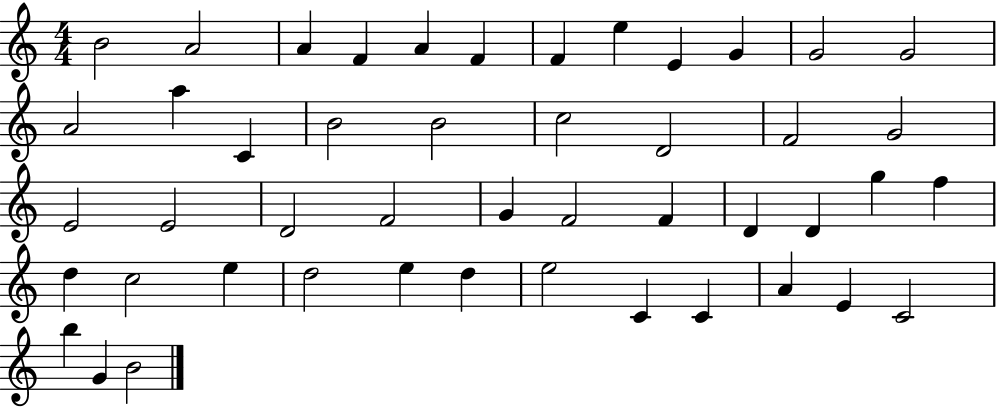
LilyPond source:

{
  \clef treble
  \numericTimeSignature
  \time 4/4
  \key c \major
  b'2 a'2 | a'4 f'4 a'4 f'4 | f'4 e''4 e'4 g'4 | g'2 g'2 | \break a'2 a''4 c'4 | b'2 b'2 | c''2 d'2 | f'2 g'2 | \break e'2 e'2 | d'2 f'2 | g'4 f'2 f'4 | d'4 d'4 g''4 f''4 | \break d''4 c''2 e''4 | d''2 e''4 d''4 | e''2 c'4 c'4 | a'4 e'4 c'2 | \break b''4 g'4 b'2 | \bar "|."
}